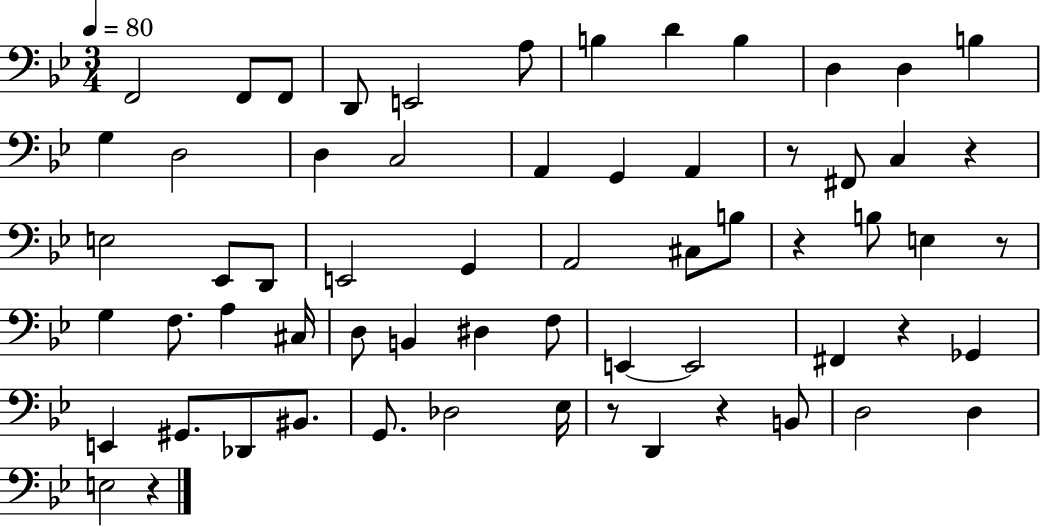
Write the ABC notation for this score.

X:1
T:
M:3/4
L:1/8
Q:1/4=80
K:Bb clef=bass
F,,4 F,, F,, | D,, =E,,4 A, | =B,2 D2 =B,2 | D,2 D,2 =B,2 |
G,2 D,4 | D,2 C,4 | A,,2 G,,2 A,,2 | z ^F,, C,2 z2 |
=E,4 _E,, D,, | =E,,4 G,,2 | A,,4 ^C, =B, | z2 =B, =E,2 z |
G,2 F,3/2 A,2 ^C,/2 | D, =B,,2 ^D,2 F, | =E,,2- =E,,4 | ^F,,2 z2 _G,,2 |
=E,,2 ^G,,3/2 _D,, ^B,,3/2 | G,,3/2 _D,4 E,/2 | z D,,2 z2 =B,, | D,4 D,2 |
=E,4 z2 |]